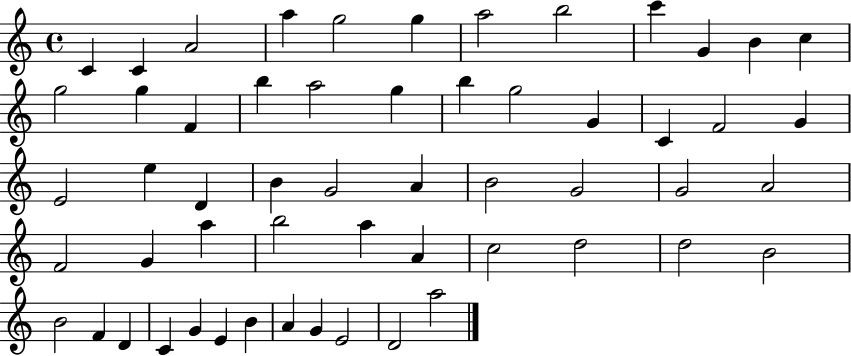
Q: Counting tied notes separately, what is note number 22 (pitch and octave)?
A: C4